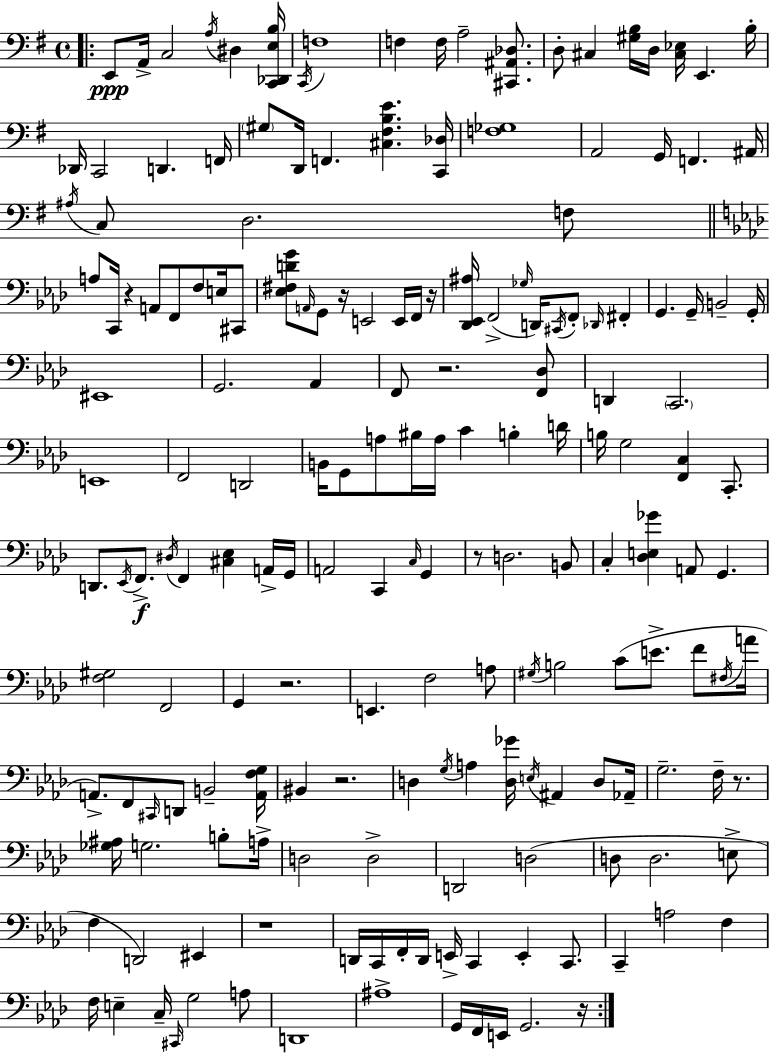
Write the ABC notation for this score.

X:1
T:
M:C
L:1/8
K:Em clef=bass
|: !ppp!E,, !accent!A,,/2 C,4 {/A,/2} ^D,2 [C,,_D,,E,B,]/2 | {/C,,/2} =F,8 | =F,2 =F,/2 !tenuto!A,4 [^C,,^A,,_D,]3/2 | .D, ^C,2 [^G,B,]/2 D,/2 [^C,_E,]/2 =E,,3 .B,/2 |
_D,,/2 C,,4 =D,,3 =F,,/2 | ^G, D,,/2 =F,,3 [^C,^F,B,E]3 [=C,,_D,]/2 | [=F,_G,]8 | A,,4 G,,/2 =F,,3 ^A,,/2 |
{/^A,/2} C, D,6 =F, ||
K:Fm clef=bass
=A, C,,/2 z2 =A,, F,, F, =E,/2 ^C,, | [E,^F,=DG] {=A,,/2} G,, z/2 =E,,4 =E,,/2 =F,,/2 z/2 | [D,,E,,^A,]/2 (!accent!F,,4 {_G,/2} =D,,/2) {/^C,,/2} .F,, {_D,,/2} .^F,,2 | G,,3 !tenuto!G,,/2 !tenuto!=B,,4 .G,,/2 |
^E,,8 | G,,6 A,,2 | F,, z6 [F,,D,] | =D,,2 C,,6 |
=E,,8 | F,,4 =D,,4 | =B,,/2 G,, =A, ^B,/2 =A,/2 C2 .=B,2 =D/2 | =B,/2 G,4 [F,,C,]2 .C,,3/2 |
=D,,3/2 {/E,,/2} !f!!accent!F,,3/2 {/^D,/2} F,,2 [^C,E,]2 !accent!=A,,/2 G,,/2 | =A,,4 C,,2 {C,/2} G,,2 | z =D,6 =B,, | .C,2 [D,=E,_G]2 =A,, =G,,3 |
[F,^G,]4 F,,4 | G,,2 z6 | =E,,3 F,4 =A, | {/^G,/2} =B,4 (C !accent!=E3/2 F {/^F,/2} =A/2 |
!accent!=A,,3/2) F,, {^C,,/2} =D,, !tenuto!=B,,4 [=A,,F,G,]/2 | ^B,,2 z6 | =D,2 {/G,/2} =A,2 [=D,_G]/2 {/=E,/2} ^A,,2 =D, !tenuto!_A,,/2 | !tenuto!G,6 !tenuto!F,/2 z3/2 |
[_G,^A,]/2 =G,6 .=B, !accent!=A,/2 | =D,4 !accent!=D,4 | =D,,4 (=D,4 | =D, =D,6 !accent!=E, |
F,2 =D,,4) ^E,,2 | z8 | =D,,/2 C,,/2 .F,,/2 =D,,/2 !accent!=E,,/2 C,,2 .=E,,2 C,,3/2 | !tenuto!C,,2 =A,4 F,2 |
F,/2 !tenuto!=E,2 !tenuto!C,/2 {^C,,/2} G,4 =A, | =D,,8 | !accent!^A,8 | G,,/2 F,,/2 =E,,/2 G,,6 z/2 :|